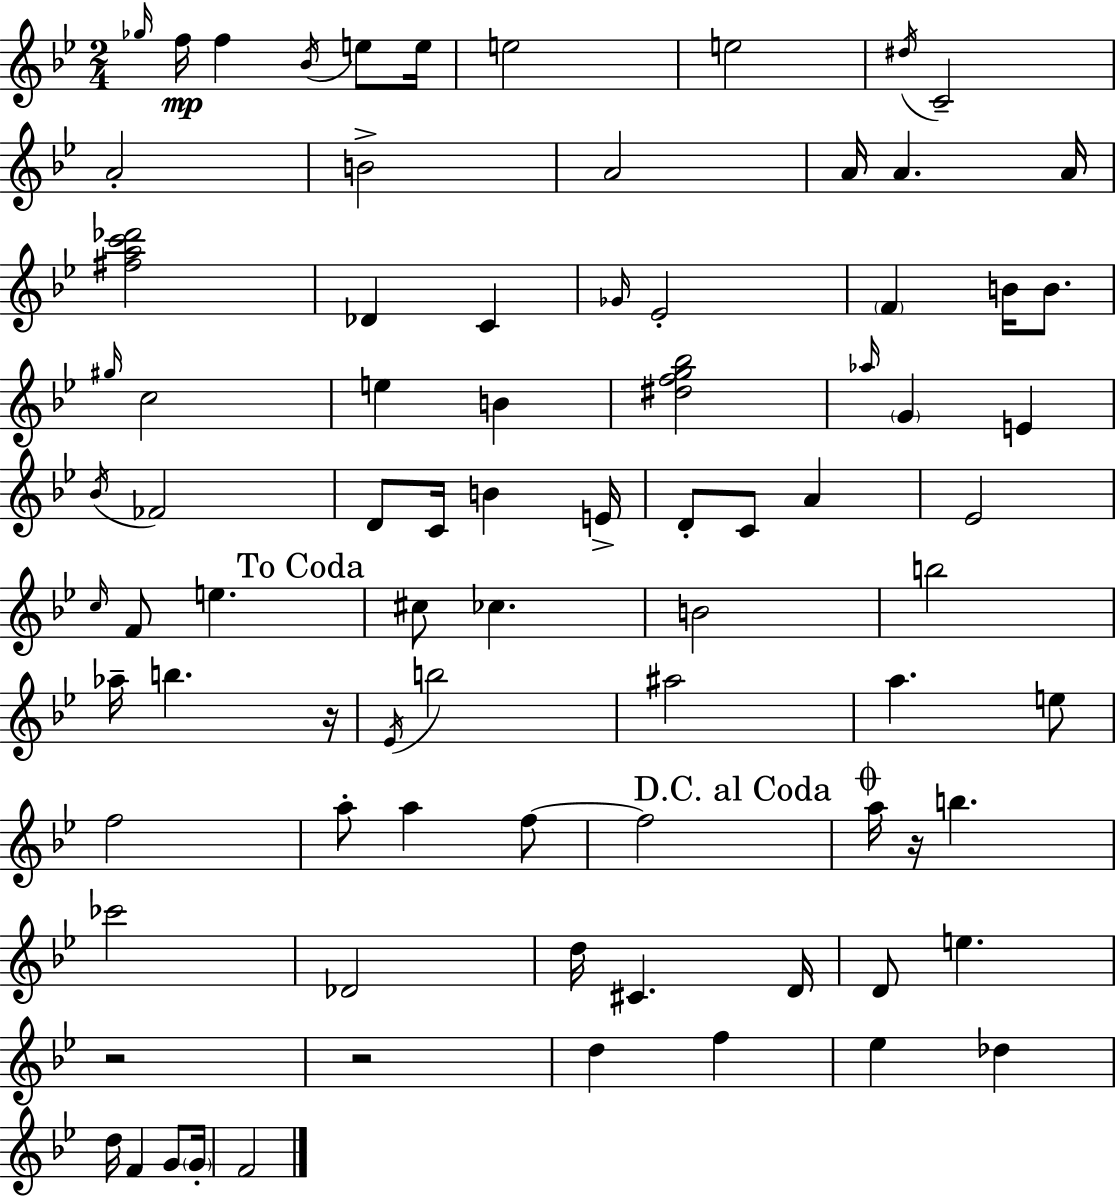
{Gb5/s} F5/s F5/q {Bb4/s} E5/e E5/s E5/h E5/h {D#5/s} C4/h A4/h B4/h A4/h A4/s A4/q. A4/s [F#5,A5,C6,Db6]/h Db4/q C4/q {Gb4/s} Eb4/h F4/q B4/s B4/e. {G#5/s} C5/h E5/q B4/q [D#5,F5,G5,Bb5]/h {Ab5/s} G4/q E4/q {Bb4/s} Fb4/h D4/e C4/s B4/q E4/s D4/e C4/e A4/q Eb4/h {C5/s} F4/e E5/q. C#5/e Cb5/q. B4/h B5/h Ab5/s B5/q. R/s {Eb4/s} B5/h A#5/h A5/q. E5/e F5/h A5/e A5/q F5/e F5/h A5/s R/s B5/q. Cb6/h Db4/h D5/s C#4/q. D4/s D4/e E5/q. R/h R/h D5/q F5/q Eb5/q Db5/q D5/s F4/q G4/e G4/s F4/h